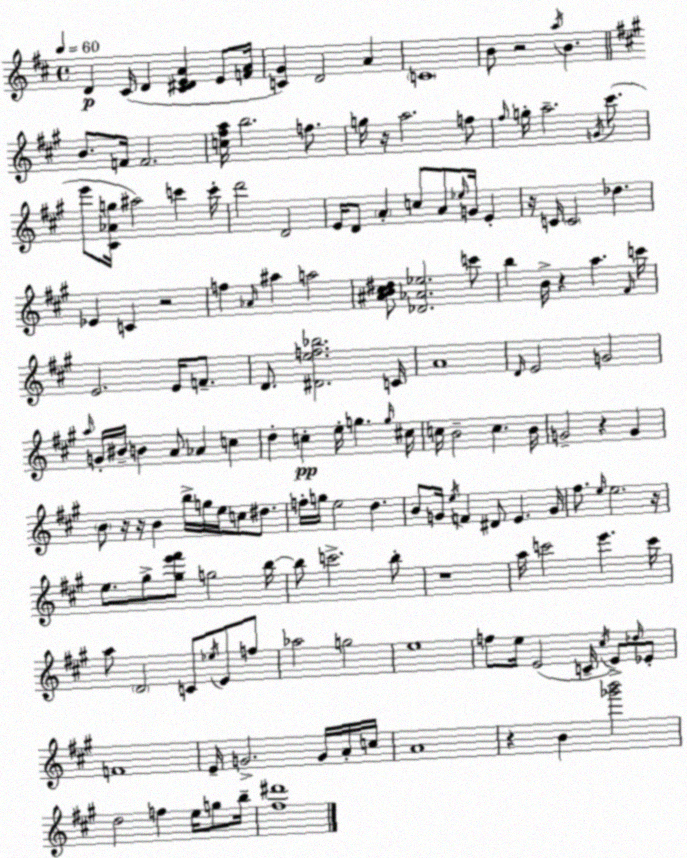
X:1
T:
M:C
L:1/8
Q:1/4=60
K:D
!p!D2 (C/2 D2 [C^DEA]2 E [=FA]/2 | [=CG]2) D4 A2 | =C8 | B z4 {/a/2} B3 ||
K:A
B3/2 =F/2 =F6 | [=cfa]/2 b6 =f3/2 | =g/2 z/2 a6 =f | {f/2} .=g/2 !tenuto!a6 {/=G/2} (c'3/2 |
e' [C_A=g]/2 ^a4) =c'2 .=c'/2 | d'4 D4 | E/2 D .A2 =c A {_e/2} =G/2 .=E2 | z/2 =C/2 =C4 _d3 |
_E2 =C2 z4 | =f2 {_A/2} ^a2 =a4 | [^ABc^d] [_D_A_e]6 =c' | b2 !accent!B/2 z2 a3 {F/2} =c'/2 |
E6 E/2 !tenuto!=F3/2 | D3/2 [^De=f_b]6 =C/2 | A8 | {D/2} E4 =G4 |
{a/2} .=G/2 !tenuto!^B/2 =B2 A _A2 =c2 | .d2 !pp!.=c2 .e/2 =g3 {=g/2} ^c/2 | =c/2 !tenuto!B4 =c3 B/2 | !tenuto!=G4 z2 =G2 |
B z/2 z/2 B2 !accent!b/2 =g/2 e/2 =c ^d3/2 | .=f/2 =g/2 e4 d3 | B =G/2 {/e/2} =F2 ^D E3 =G/2 | f3/2 {e/2} e6 z/2 |
e3/2 !accent!g [ge'f'] =g4 b/2- | b !accent!=c'6 .b | z8 | a/2 =c'4 e'3 =c'/2 |
a D4 =C {/_e/2} =E =f | _a4 =g4 | e8 | =f e/2 (E4 !tenuto!=C/2 {/^c/2} !accent!E) {_d/2} ._E |
=F8 | !tenuto!E/2 !accent!=G6 =G/2 .A/2 =c/2 | A8 | z2 B2 [_g'b']4 |
d4 =f2 e/2 =g !tenuto!b/2 | [f^d']8 |]